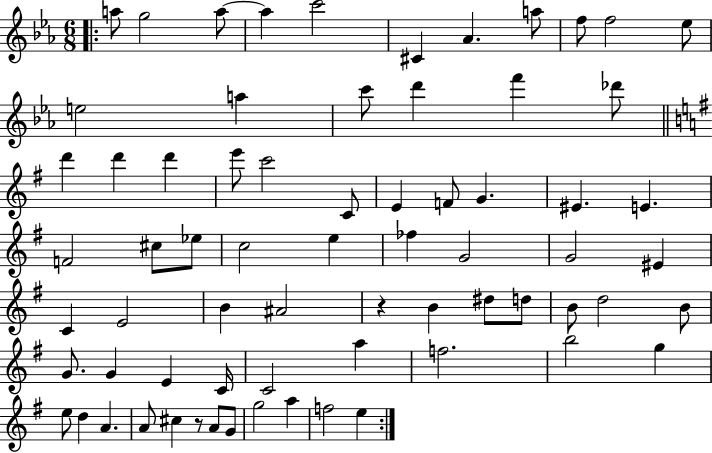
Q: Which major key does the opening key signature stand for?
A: Eb major